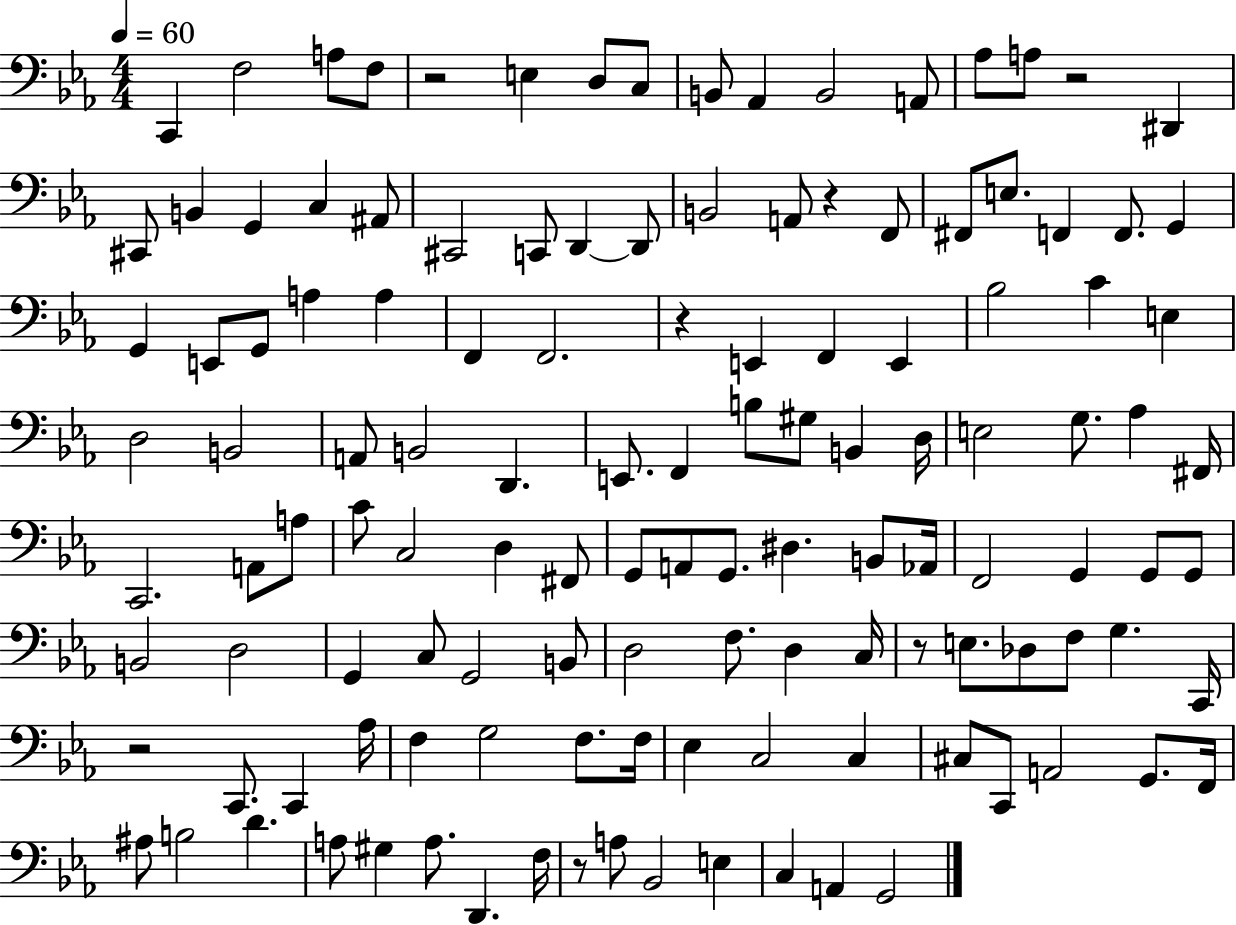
C2/q F3/h A3/e F3/e R/h E3/q D3/e C3/e B2/e Ab2/q B2/h A2/e Ab3/e A3/e R/h D#2/q C#2/e B2/q G2/q C3/q A#2/e C#2/h C2/e D2/q D2/e B2/h A2/e R/q F2/e F#2/e E3/e. F2/q F2/e. G2/q G2/q E2/e G2/e A3/q A3/q F2/q F2/h. R/q E2/q F2/q E2/q Bb3/h C4/q E3/q D3/h B2/h A2/e B2/h D2/q. E2/e. F2/q B3/e G#3/e B2/q D3/s E3/h G3/e. Ab3/q F#2/s C2/h. A2/e A3/e C4/e C3/h D3/q F#2/e G2/e A2/e G2/e. D#3/q. B2/e Ab2/s F2/h G2/q G2/e G2/e B2/h D3/h G2/q C3/e G2/h B2/e D3/h F3/e. D3/q C3/s R/e E3/e. Db3/e F3/e G3/q. C2/s R/h C2/e. C2/q Ab3/s F3/q G3/h F3/e. F3/s Eb3/q C3/h C3/q C#3/e C2/e A2/h G2/e. F2/s A#3/e B3/h D4/q. A3/e G#3/q A3/e. D2/q. F3/s R/e A3/e Bb2/h E3/q C3/q A2/q G2/h